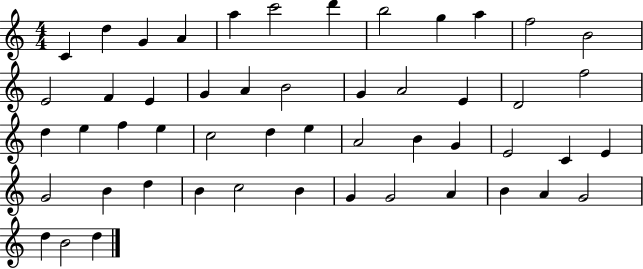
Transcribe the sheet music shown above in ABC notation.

X:1
T:
M:4/4
L:1/8
K:C
C2 d2 G2 A2 | a2 c'4 d'2 | b4 g2 a2 | f4 B4 |
E4 F2 E2 | G2 A2 B4 | G2 A4 E2 | D4 f4 |
d2 e2 f2 e2 | c4 d2 e2 | A4 B2 G2 | E4 C2 E2 |
G4 B2 d2 | B2 c4 B2 | G2 G4 A2 | B2 A2 G4 |
d2 B4 d2 |]